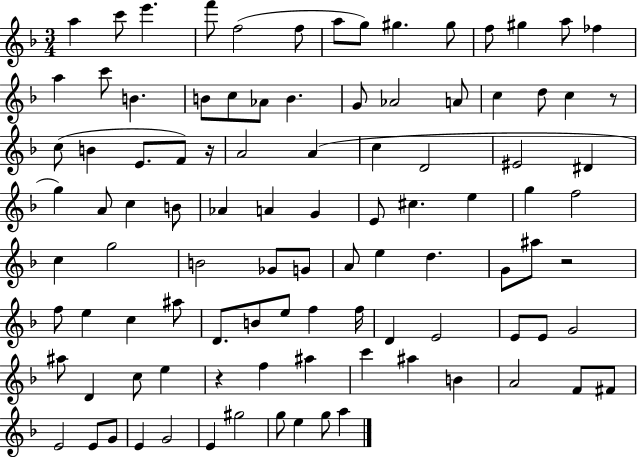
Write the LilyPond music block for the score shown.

{
  \clef treble
  \numericTimeSignature
  \time 3/4
  \key f \major
  a''4 c'''8 e'''4. | f'''8 f''2( f''8 | a''8 g''8) gis''4. gis''8 | f''8 gis''4 a''8 fes''4 | \break a''4 c'''8 b'4. | b'8 c''8 aes'8 b'4. | g'8 aes'2 a'8 | c''4 d''8 c''4 r8 | \break c''8( b'4 e'8. f'8) r16 | a'2 a'4( | c''4 d'2 | eis'2 dis'4 | \break g''4) a'8 c''4 b'8 | aes'4 a'4 g'4 | e'8 cis''4. e''4 | g''4 f''2 | \break c''4 g''2 | b'2 ges'8 g'8 | a'8 e''4 d''4. | g'8 ais''8 r2 | \break f''8 e''4 c''4 ais''8 | d'8. b'8 e''8 f''4 f''16 | d'4 e'2 | e'8 e'8 g'2 | \break ais''8 d'4 c''8 e''4 | r4 f''4 ais''4 | c'''4 ais''4 b'4 | a'2 f'8 fis'8 | \break e'2 e'8 g'8 | e'4 g'2 | e'4 gis''2 | g''8 e''4 g''8 a''4 | \break \bar "|."
}